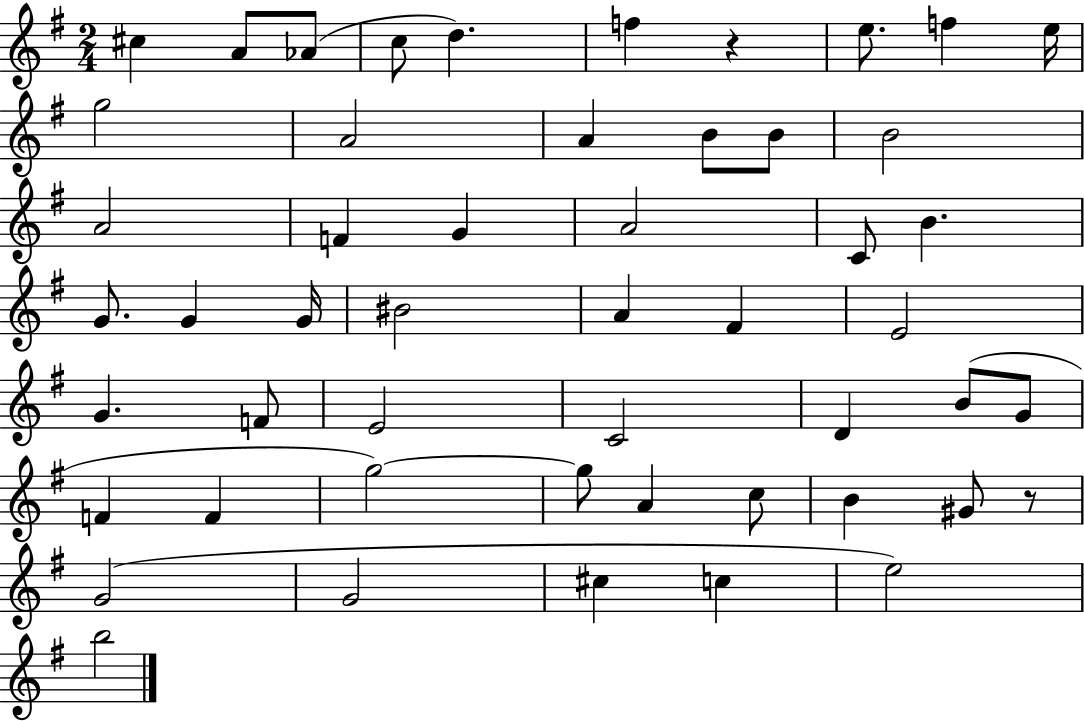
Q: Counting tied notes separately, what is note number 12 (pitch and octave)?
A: A4